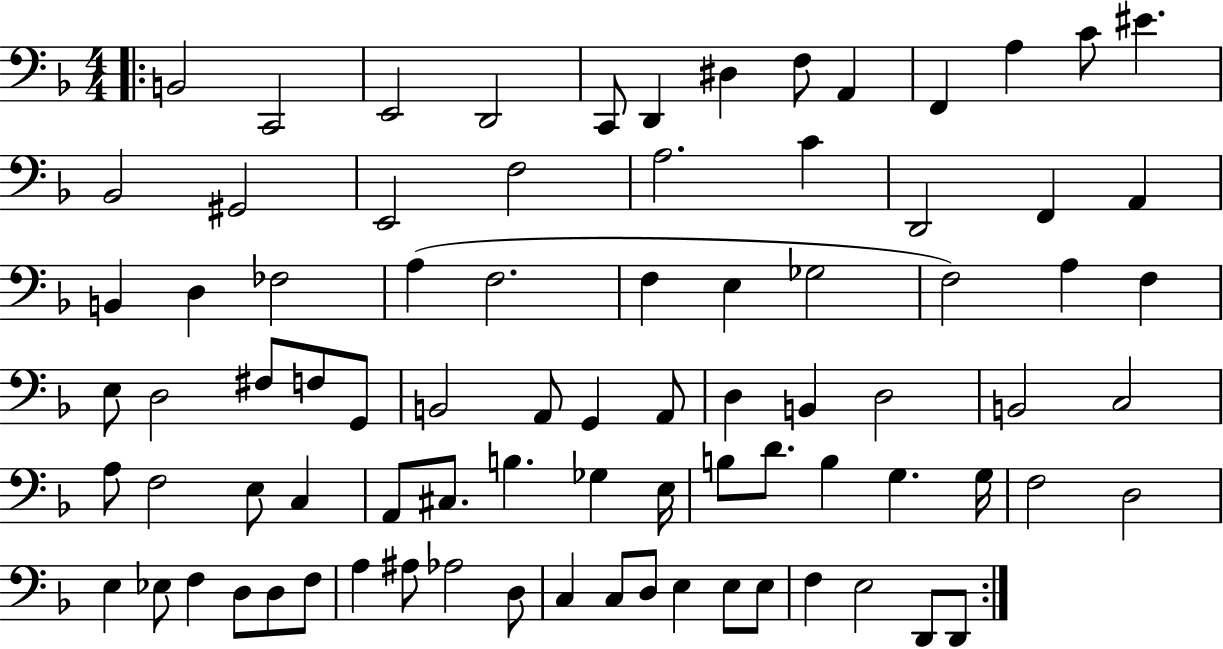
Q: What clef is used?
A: bass